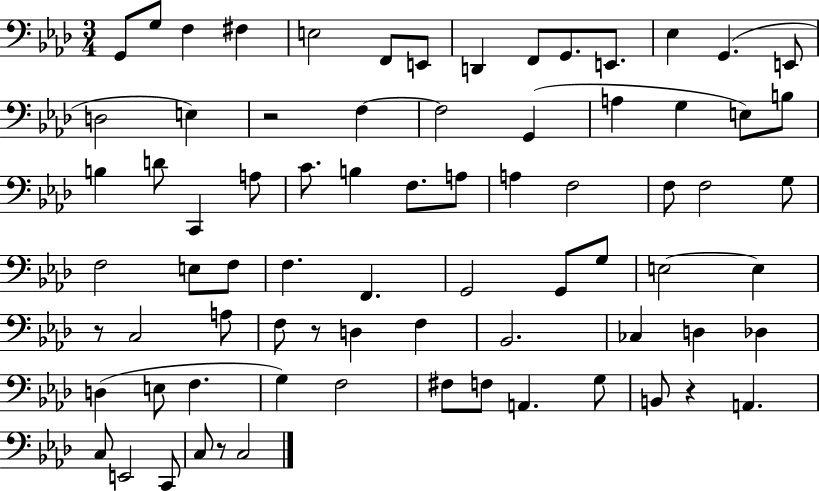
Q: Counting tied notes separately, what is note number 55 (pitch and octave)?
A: Db3